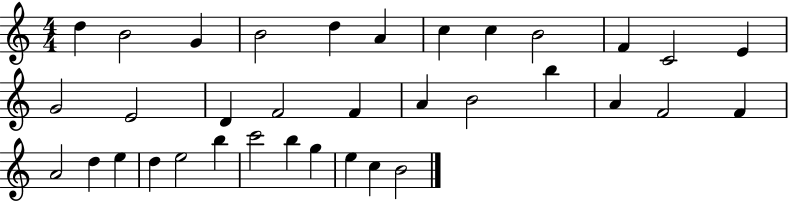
{
  \clef treble
  \numericTimeSignature
  \time 4/4
  \key c \major
  d''4 b'2 g'4 | b'2 d''4 a'4 | c''4 c''4 b'2 | f'4 c'2 e'4 | \break g'2 e'2 | d'4 f'2 f'4 | a'4 b'2 b''4 | a'4 f'2 f'4 | \break a'2 d''4 e''4 | d''4 e''2 b''4 | c'''2 b''4 g''4 | e''4 c''4 b'2 | \break \bar "|."
}